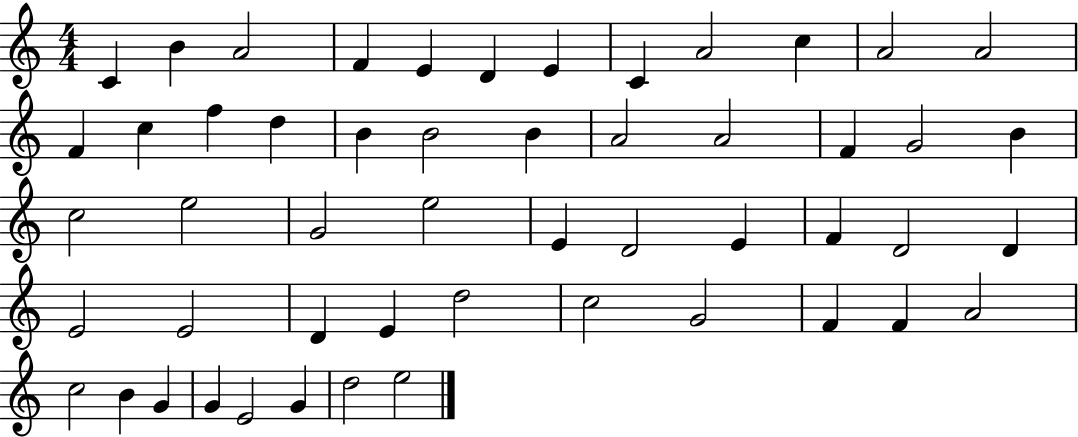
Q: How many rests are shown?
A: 0